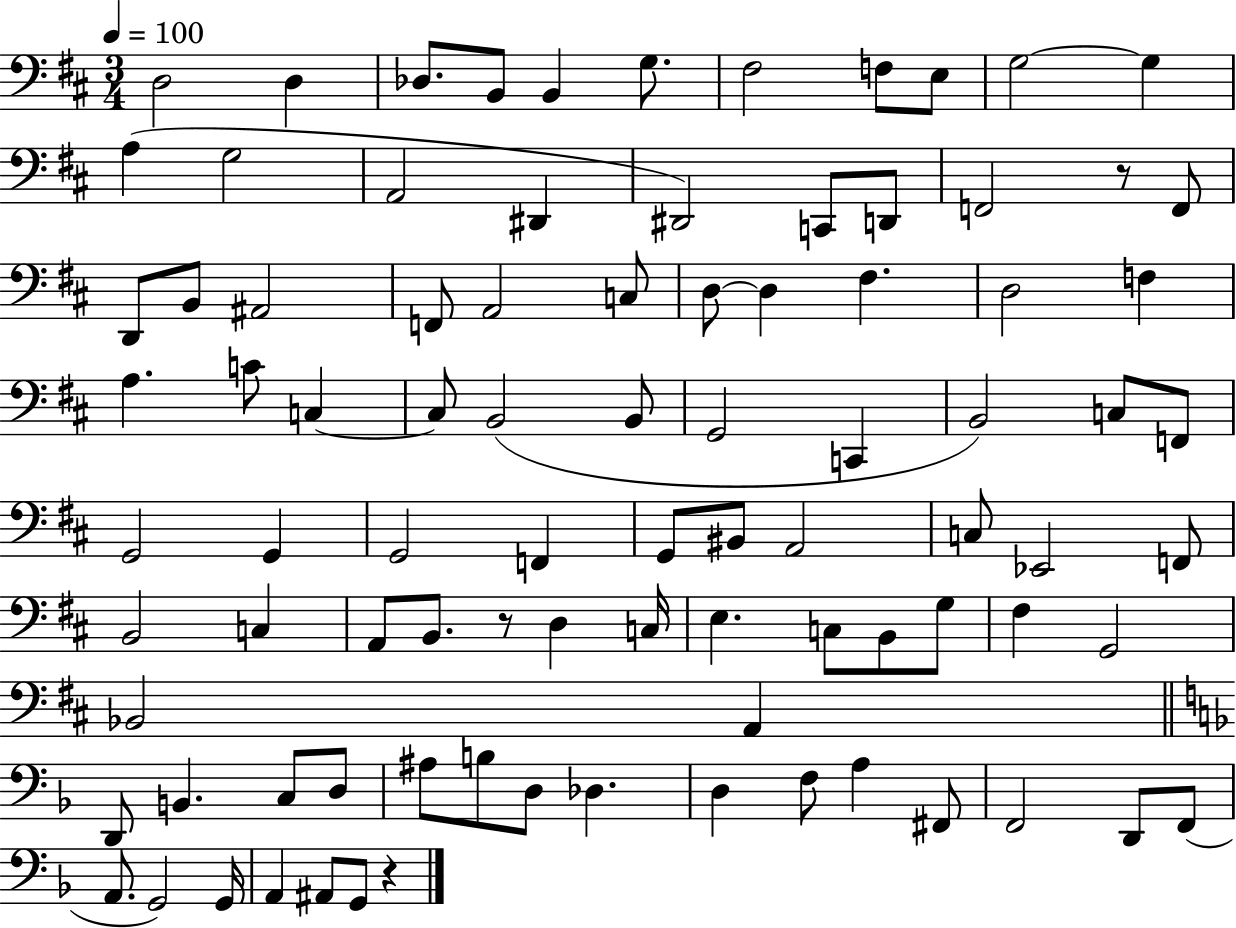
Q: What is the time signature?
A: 3/4